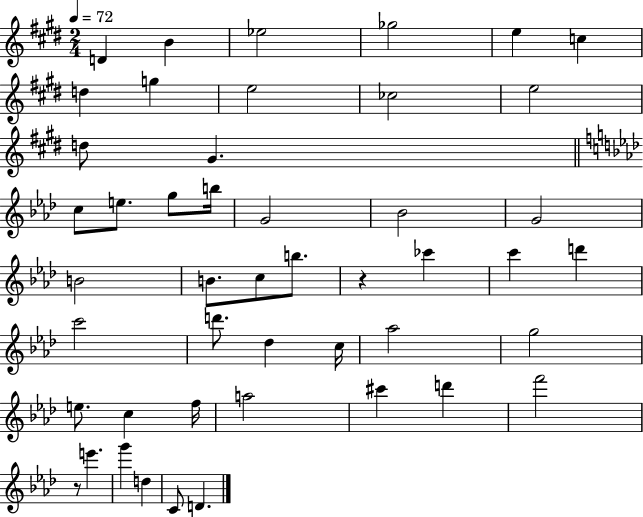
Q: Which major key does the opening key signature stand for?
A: E major